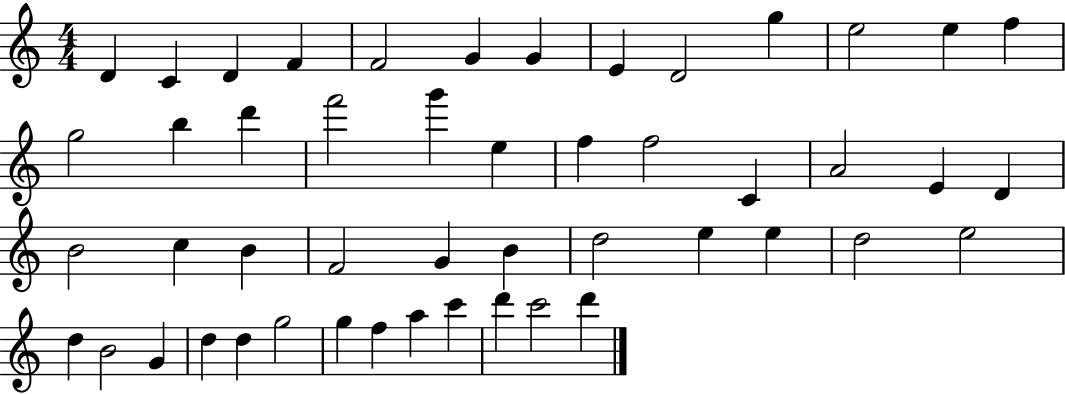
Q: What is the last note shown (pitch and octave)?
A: D6